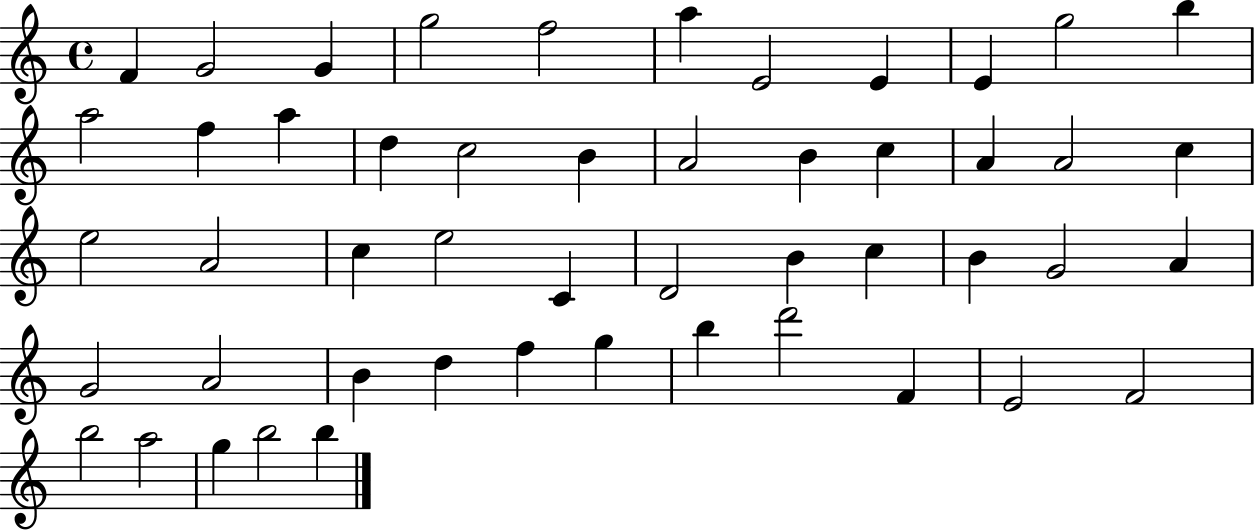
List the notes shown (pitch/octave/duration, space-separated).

F4/q G4/h G4/q G5/h F5/h A5/q E4/h E4/q E4/q G5/h B5/q A5/h F5/q A5/q D5/q C5/h B4/q A4/h B4/q C5/q A4/q A4/h C5/q E5/h A4/h C5/q E5/h C4/q D4/h B4/q C5/q B4/q G4/h A4/q G4/h A4/h B4/q D5/q F5/q G5/q B5/q D6/h F4/q E4/h F4/h B5/h A5/h G5/q B5/h B5/q